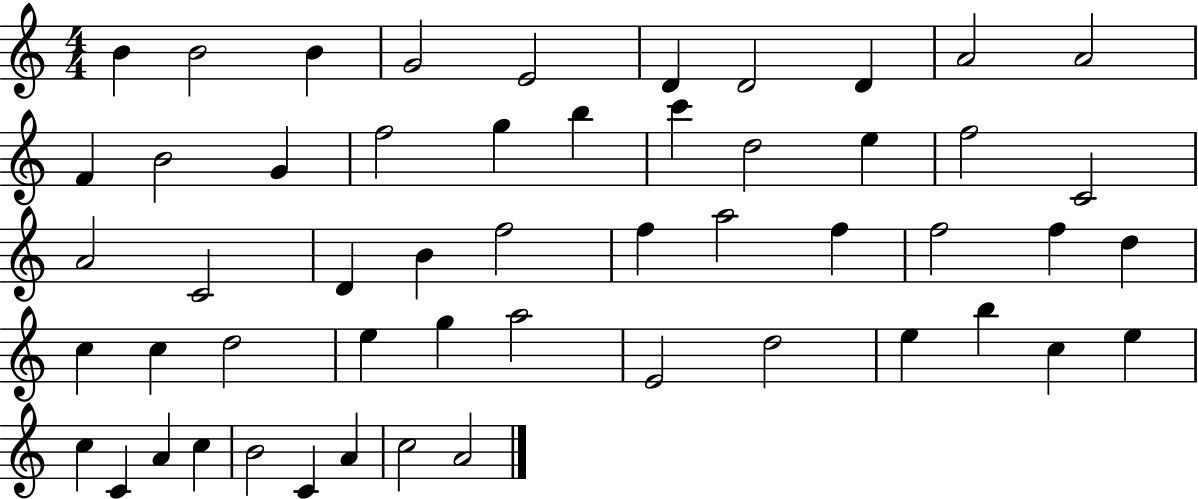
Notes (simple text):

B4/q B4/h B4/q G4/h E4/h D4/q D4/h D4/q A4/h A4/h F4/q B4/h G4/q F5/h G5/q B5/q C6/q D5/h E5/q F5/h C4/h A4/h C4/h D4/q B4/q F5/h F5/q A5/h F5/q F5/h F5/q D5/q C5/q C5/q D5/h E5/q G5/q A5/h E4/h D5/h E5/q B5/q C5/q E5/q C5/q C4/q A4/q C5/q B4/h C4/q A4/q C5/h A4/h